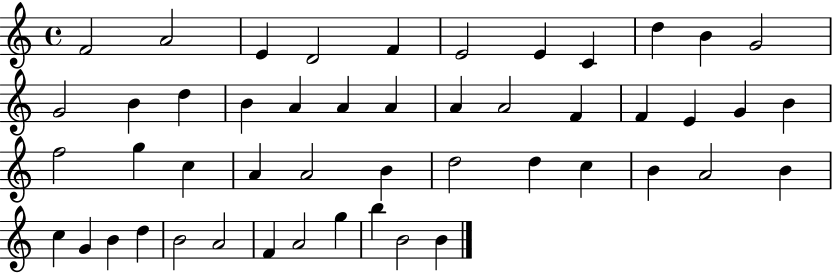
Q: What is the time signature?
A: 4/4